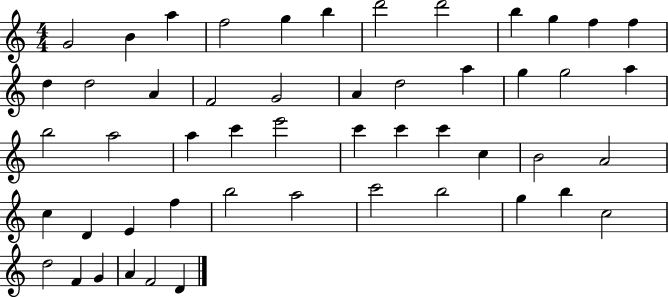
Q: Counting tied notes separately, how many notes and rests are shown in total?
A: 51